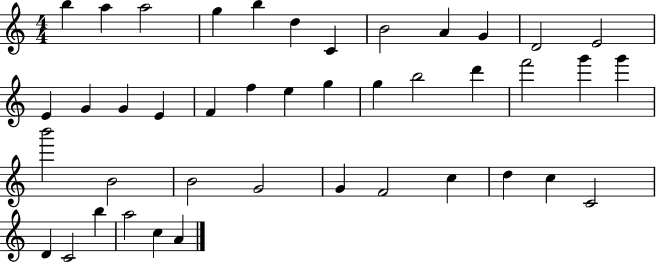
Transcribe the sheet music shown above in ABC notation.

X:1
T:
M:4/4
L:1/8
K:C
b2 a2 a4 | g2 b2 d2 C2 | B4 A2 G2 | D4 E4 |
E2 G2 G2 E2 | F2 f2 e2 g2 | g2 b4 d'2 | f'4 g'2 g'2 |
b'4 B4 | B4 G4 | G2 F4 c2 | d2 c2 C4 |
D2 C4 b2 | a4 c2 A2 |]